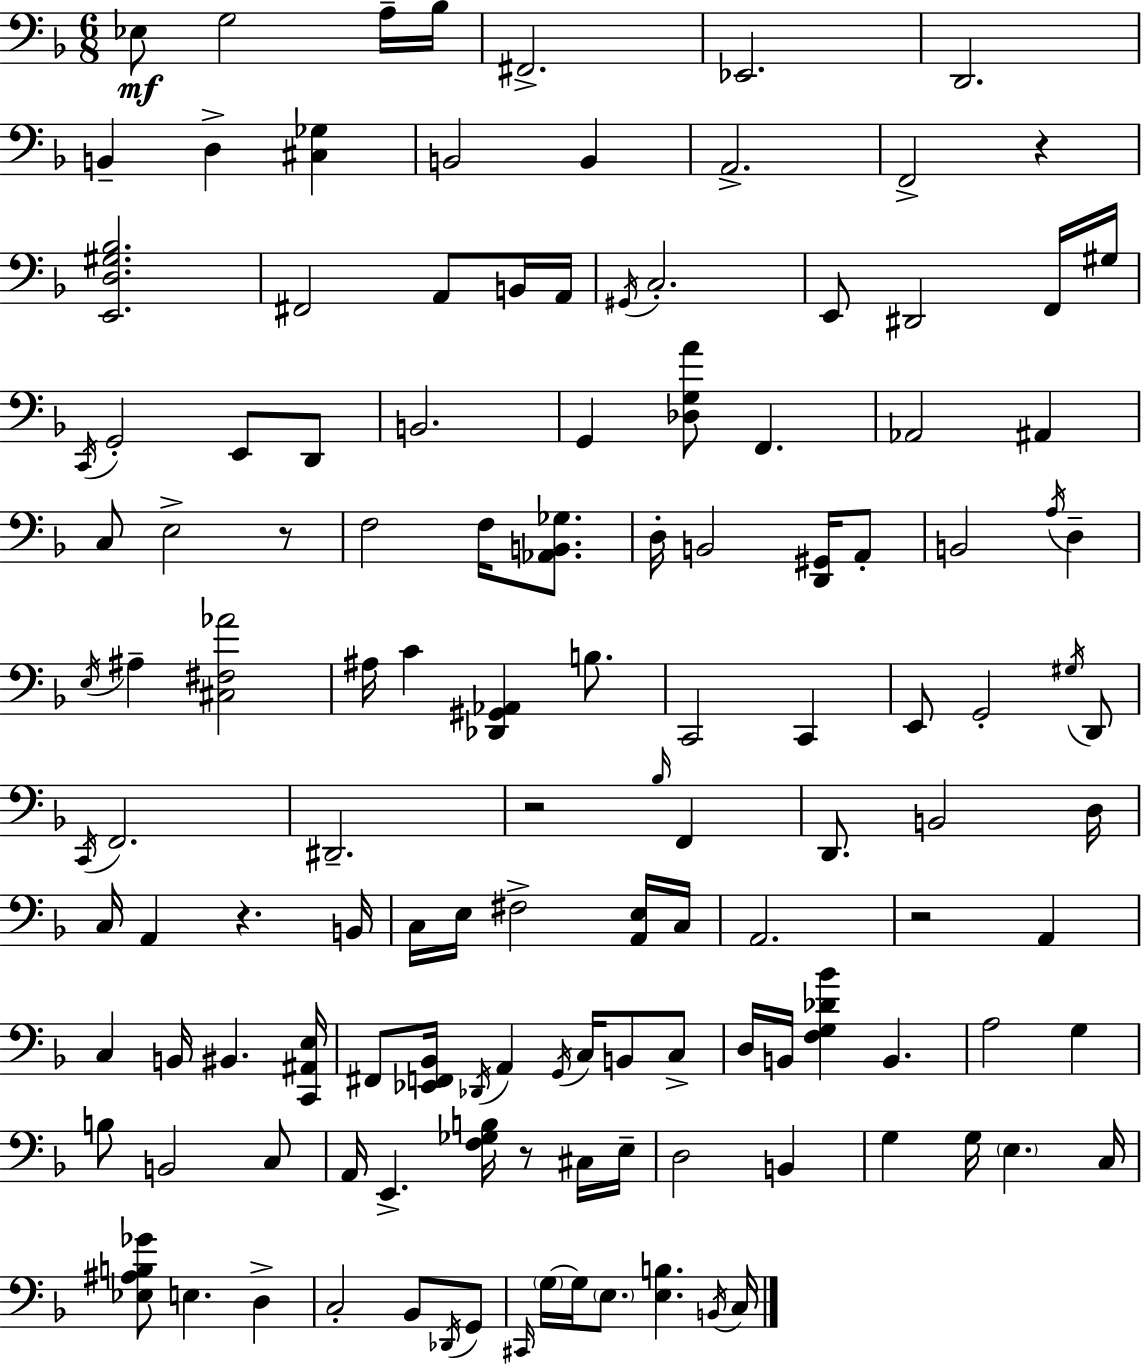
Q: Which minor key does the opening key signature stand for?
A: D minor